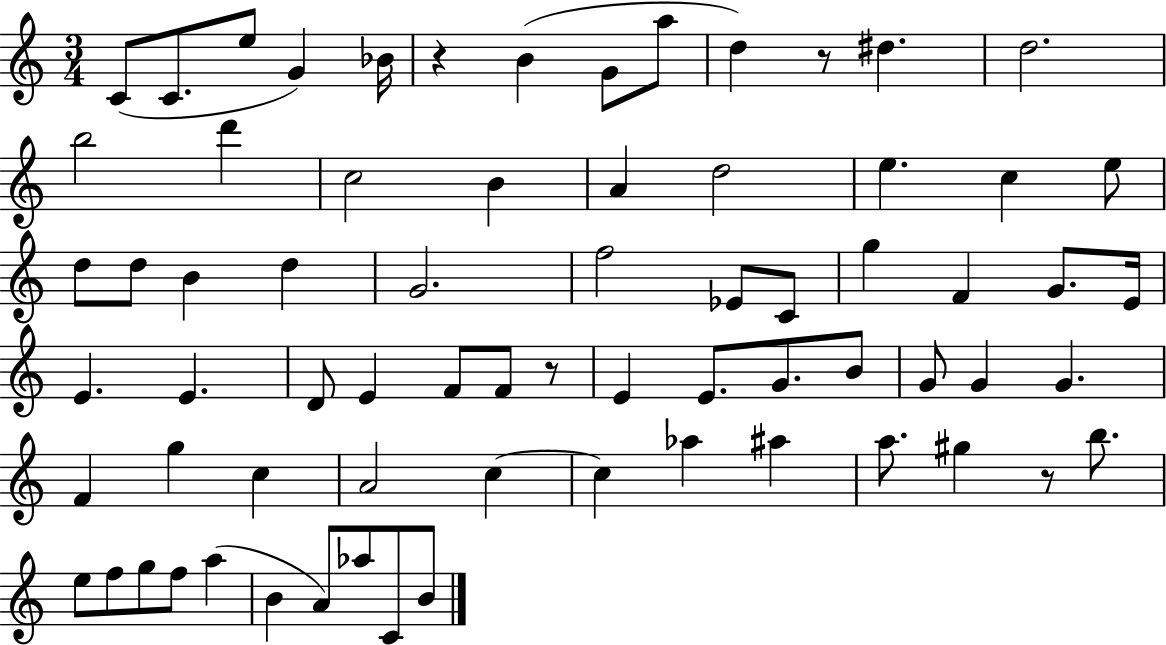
X:1
T:
M:3/4
L:1/8
K:C
(C C3/2 e G2) _B/2 | z2 (B2 G a | d2) z ^d3 | d6 |
b4 d'2 | c4 B2 | A2 d4 | e3 c2 e |
d d B2 d2 | G6 | f4 _E C | g2 F2 G3/2 E/2 |
E3 E3 | D E2 F F z | E2 E3/2 G3/2 B | G G2 G3 |
F2 g2 c2 | A4 c2- | c2 _a2 ^a2 | a3/2 ^g2 z b3/2 |
e f g f (a2 | B2 A) _a C B |]